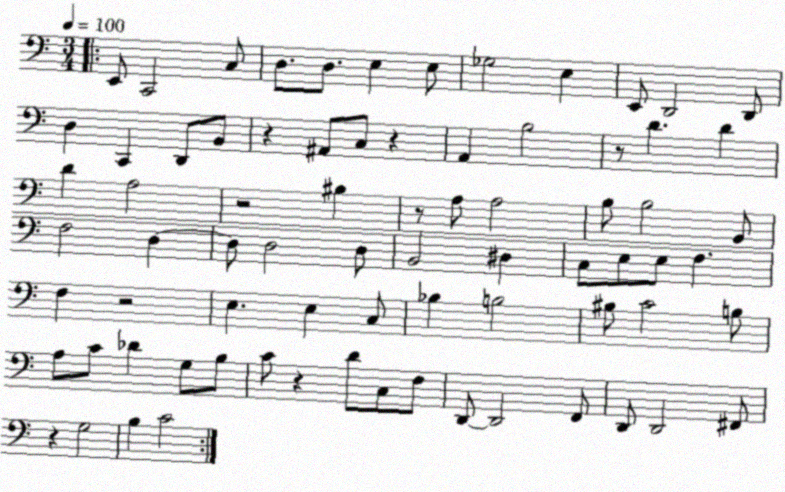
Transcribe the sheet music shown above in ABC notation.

X:1
T:
M:3/4
L:1/8
Q:1/4=100
K:C clef=bass
|: E,, C,,4 C, | D,3/2 D,3/2 E,2 E, | _G,4 E,2 | E,, D,,4 D,, |
D,2 C,,2 D,, B,, | z2 ^A,, C, z2 | A,,2 B,4 | z D3 D2 |
D2 A,4 | z4 ^B,2 | z A, A,4 | B, B,4 B,, |
F,4 D,2- | D, D,4 D, | B,,4 ^D,2 | C, E, E, F,3 |
F,2 z4 | E,3 E,2 C, | _B,2 =B,4 | ^B, C4 =B, |
A, C _D2 G, B, | C z2 D C, F, | D,,- D,,4 F,, | D,, D,,4 ^F,, |
z2 G,4 | B,2 C4 :|